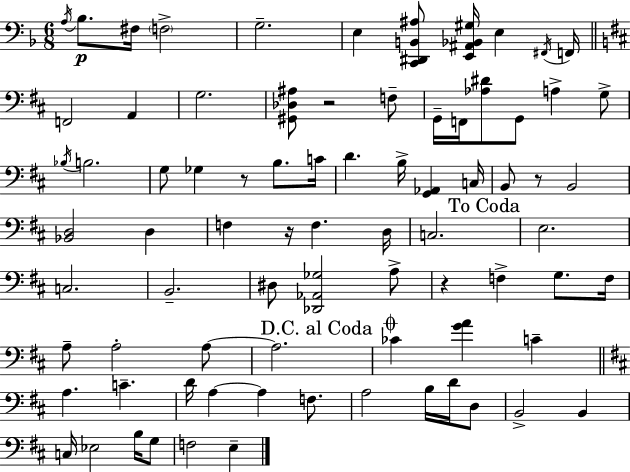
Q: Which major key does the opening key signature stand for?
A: F major